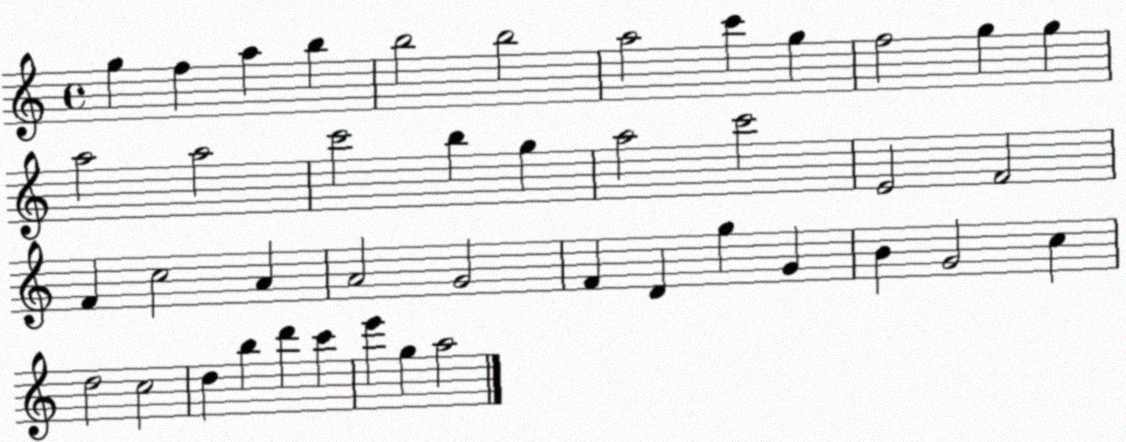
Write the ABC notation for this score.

X:1
T:
M:C
L:1/8
K:C
g2 f2 a2 b2 | b4 b4 | a4 c'2 g2 | f4 g2 g2 |
a4 a4 | c'4 b2 g2 | a4 c'4 | E4 F4 |
F2 c4 A2 | A4 G4 | F2 D2 g2 G2 | B2 G4 c2 |
d4 c4 | d2 b2 d'2 c'2 | e'2 g2 a4 |]